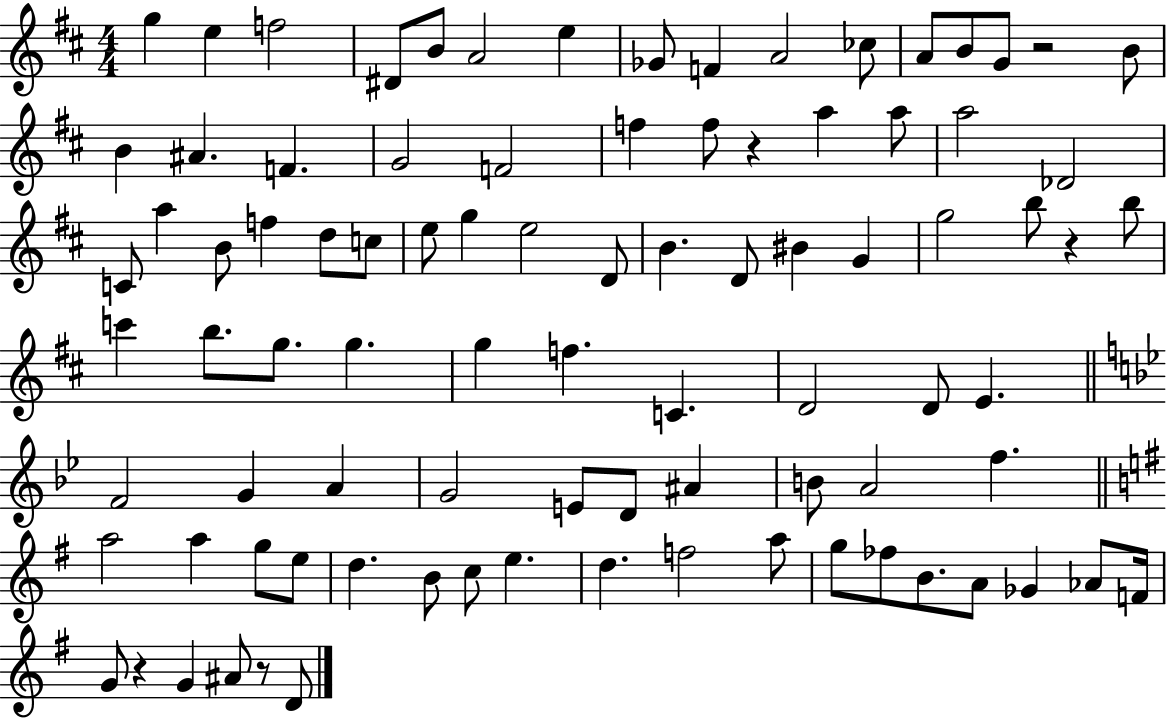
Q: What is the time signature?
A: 4/4